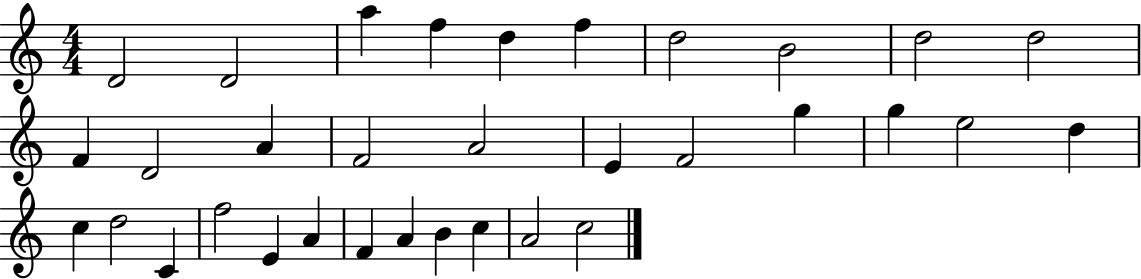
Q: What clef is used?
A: treble